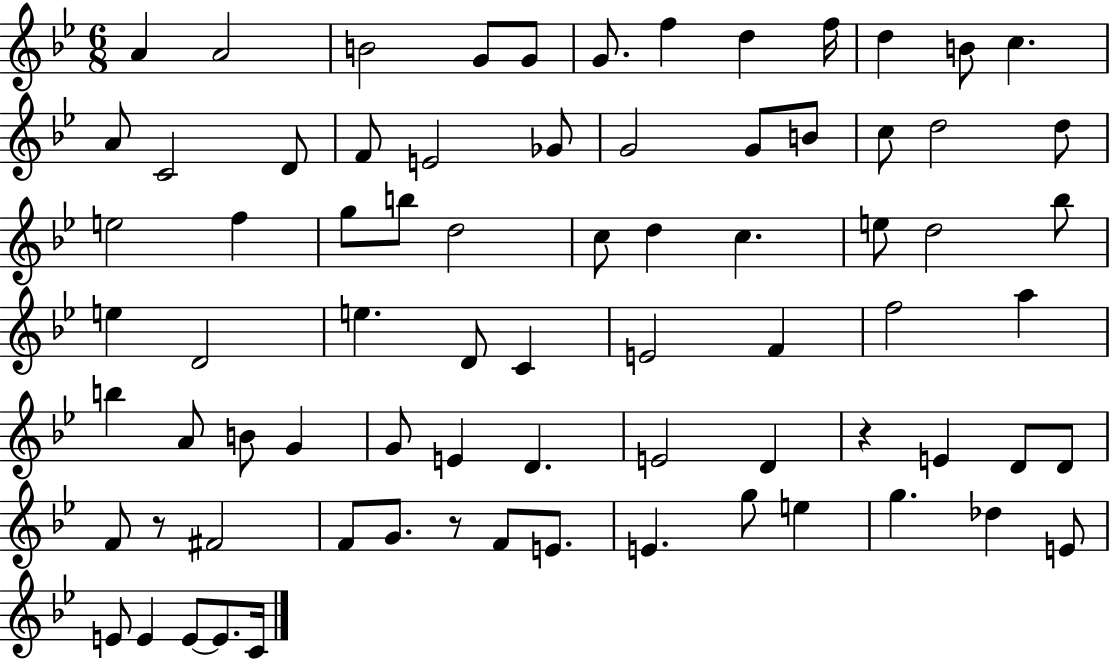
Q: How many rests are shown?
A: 3